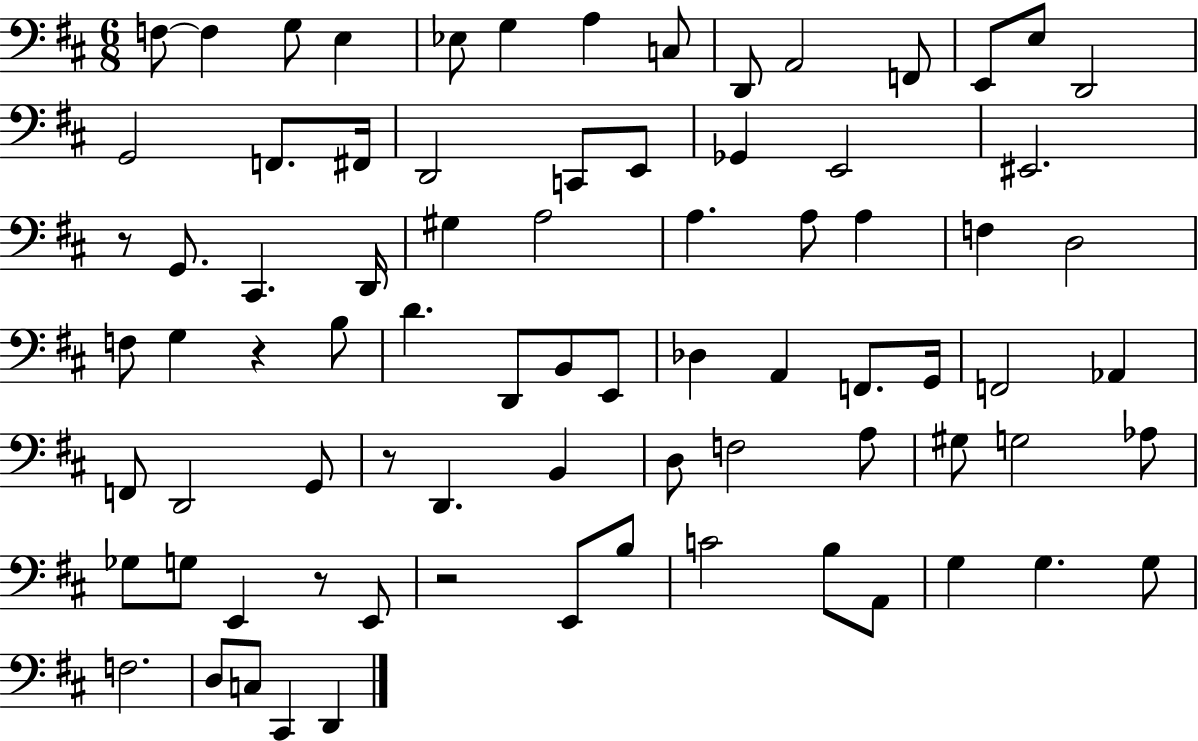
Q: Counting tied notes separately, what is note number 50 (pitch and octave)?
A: D2